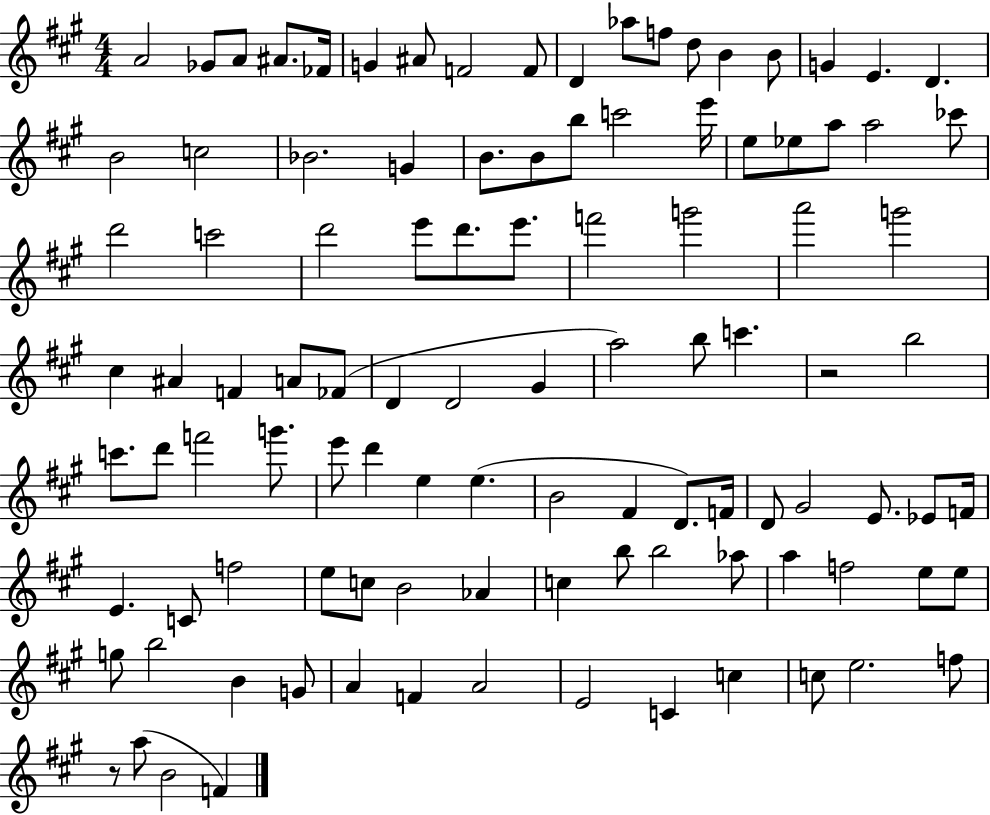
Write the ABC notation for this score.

X:1
T:
M:4/4
L:1/8
K:A
A4 _G A ^A3/2 _F/2 | =G2 ^A =F4 =F | D2 _a =f d B2 B | =G2 E3 D3 |
B4 =c4 | _B6 =G2 | B3/2 B b =c'4 e'/2 | e _e a a4 _c' |
d'4 =c'4 | d'4 e' d'3/2 e'3/2 | =f'4 =g'4 | a'4 =g'4 |
c2 ^A2 =F2 =A (_F | D2 D4 G2 | a4) b =c'3 | z4 b4 |
=c'3/2 d' =f'4 =g'3/2 | e' d'2 e2 (e3 | B4 F2 D3/2) =F/2 | D G4 E3/2 _E =F/2 |
E3 =C =f4 | e =c B4 _A2 | =c2 b b4 _a | a2 =f4 e e |
=g b4 B2 =G | A2 =F2 A4 | E4 =C2 =c2 | =c e6 =f |
z (a B4 =F2) |]